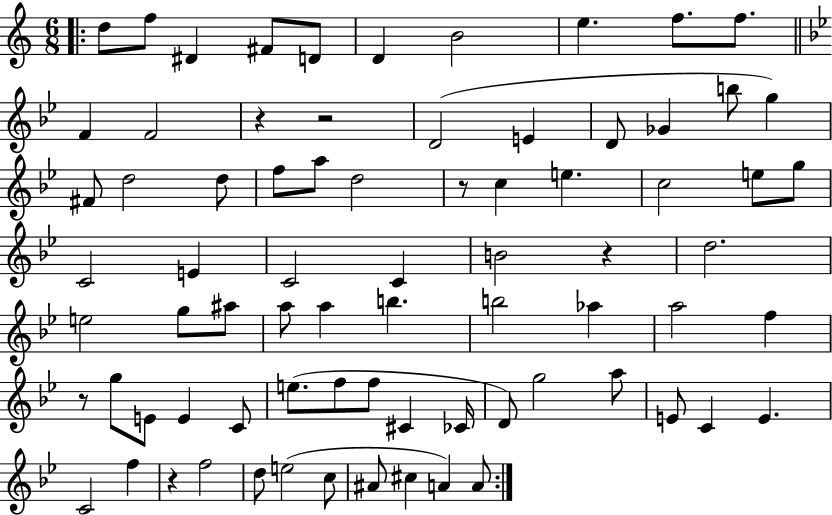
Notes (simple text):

D5/e F5/e D#4/q F#4/e D4/e D4/q B4/h E5/q. F5/e. F5/e. F4/q F4/h R/q R/h D4/h E4/q D4/e Gb4/q B5/e G5/q F#4/e D5/h D5/e F5/e A5/e D5/h R/e C5/q E5/q. C5/h E5/e G5/e C4/h E4/q C4/h C4/q B4/h R/q D5/h. E5/h G5/e A#5/e A5/e A5/q B5/q. B5/h Ab5/q A5/h F5/q R/e G5/e E4/e E4/q C4/e E5/e. F5/e F5/e C#4/q Cb4/s D4/e G5/h A5/e E4/e C4/q E4/q. C4/h F5/q R/q F5/h D5/e E5/h C5/e A#4/e C#5/q A4/q A4/e